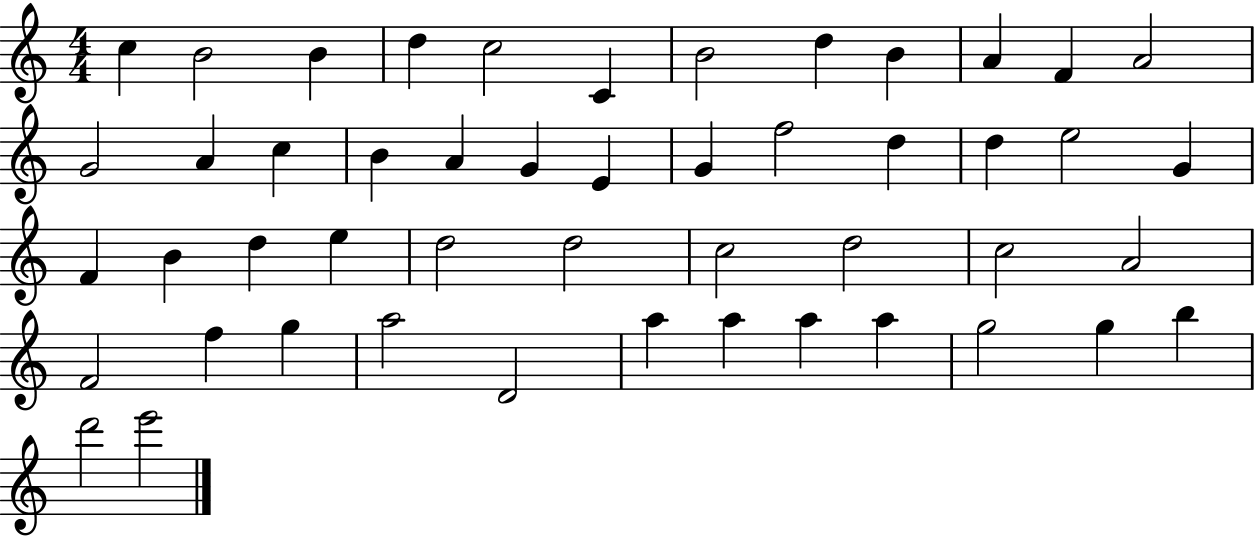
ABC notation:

X:1
T:
M:4/4
L:1/8
K:C
c2 B4 B2 | d2 c4 C2 | B4 d2 B2 | A2 F2 A4 |
G4 A2 c2 | B2 A2 G2 E2 | G2 f4 d2 | d2 e4 G2 |
F2 B2 d2 e2 | d4 d4 | c4 d4 | c4 A4 |
F4 f2 g2 | a4 D4 | a2 a2 a2 a2 | g4 g2 b2 |
d'4 e'4 |]